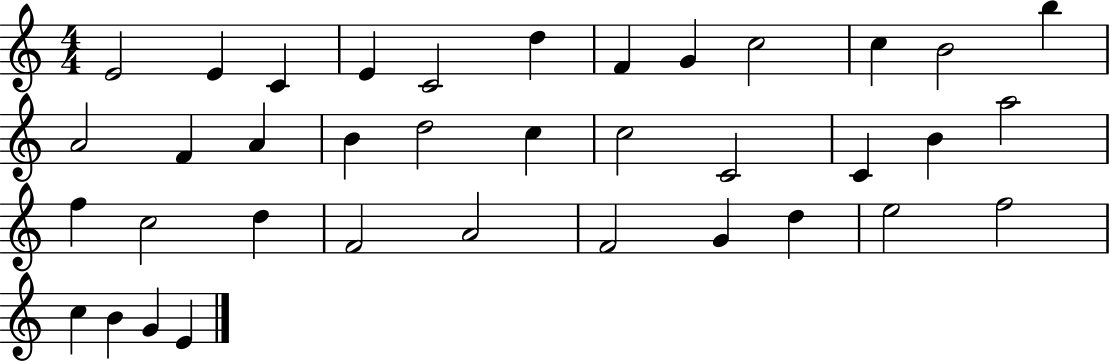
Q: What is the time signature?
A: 4/4